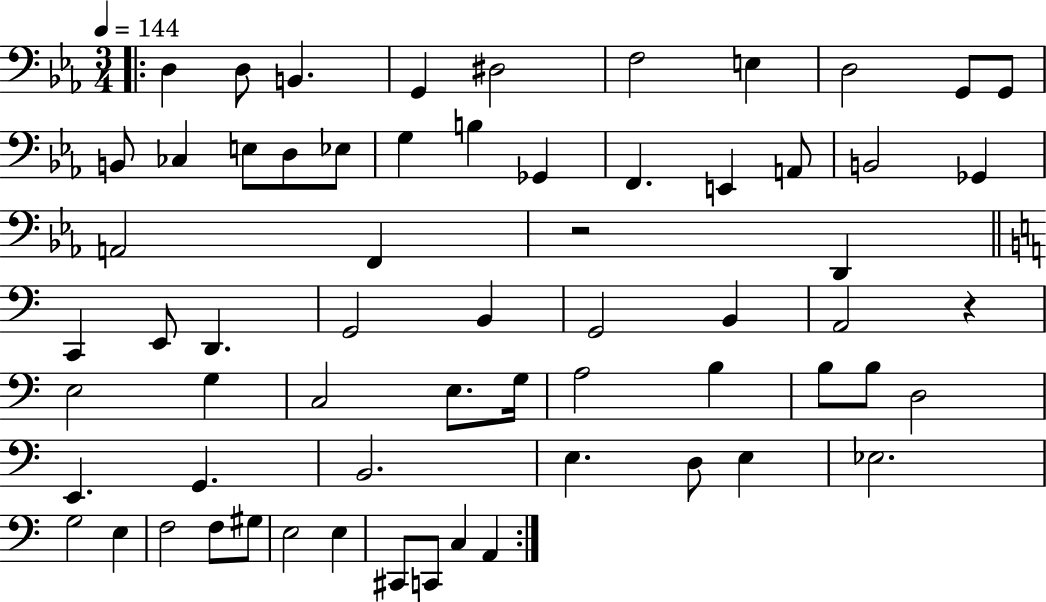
X:1
T:
M:3/4
L:1/8
Q:1/4=144
K:Eb clef=bass
|: D,2 D, =B,,3 | G,,2 ^D,4 | F,4 =E,2 | D,4 G,, G,, |
=B,, _C,2 =E, D, _E, | G,2 =B,2 _G,,2 | F,,3 =E,,2 =A,, | =B,,4 _G,,2 |
=A,,4 F,,2 | z4 D,,2 ||
K:C clef=bass
C,,2 E,, D,,3 | G,,4 B,,2 | G,,4 B,,2 | A,,4 z2 |
E,4 G,2 | C,4 E,3/2 G,/2 | A,4 B,2 | B, B, D,4 |
E,,3 G,,3 | B,,6 | E,3 D, E,2 | _E,6 |
G,4 E,2 | F,4 F, ^G, | E,4 E,2 | ^C,, =C,, =C,2 A,,2 :|